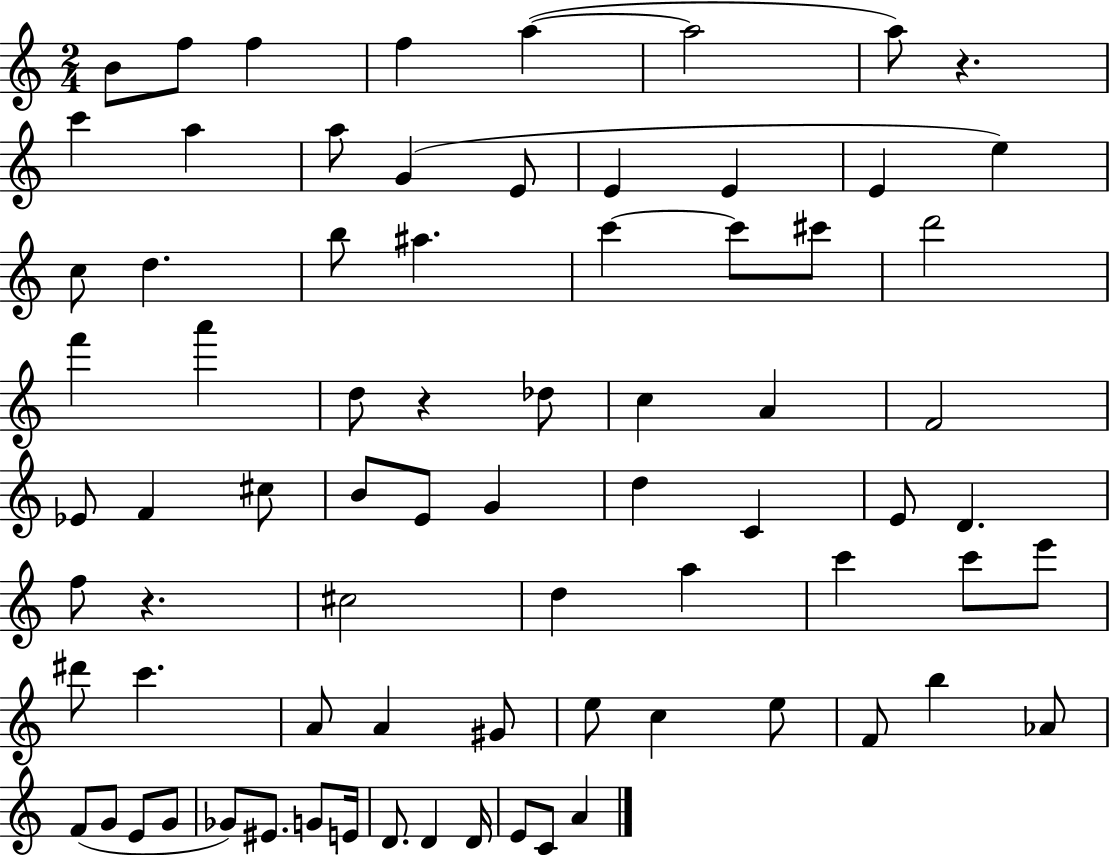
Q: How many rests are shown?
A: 3